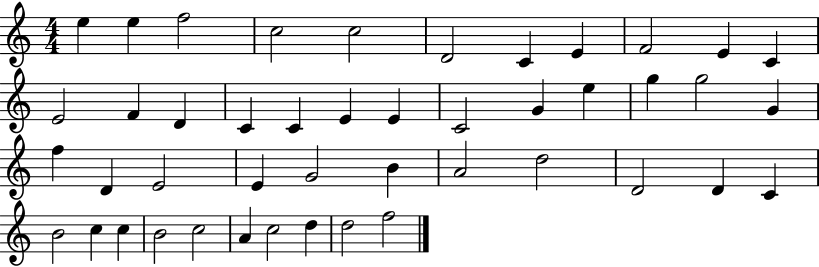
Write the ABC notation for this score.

X:1
T:
M:4/4
L:1/8
K:C
e2 e2 f4 | c4 c4 | D4 C2 E2 | F4 E2 C2 |
E4 F2 D2 | C2 C2 E2 E2 | C4 G2 e2 | g2 g4 G2 |
f2 D2 E4 | E2 G4 B2 | A4 d4 | D4 D2 C2 |
B4 c2 c2 | B4 c4 | A2 c4 d2 | d4 f4 |]